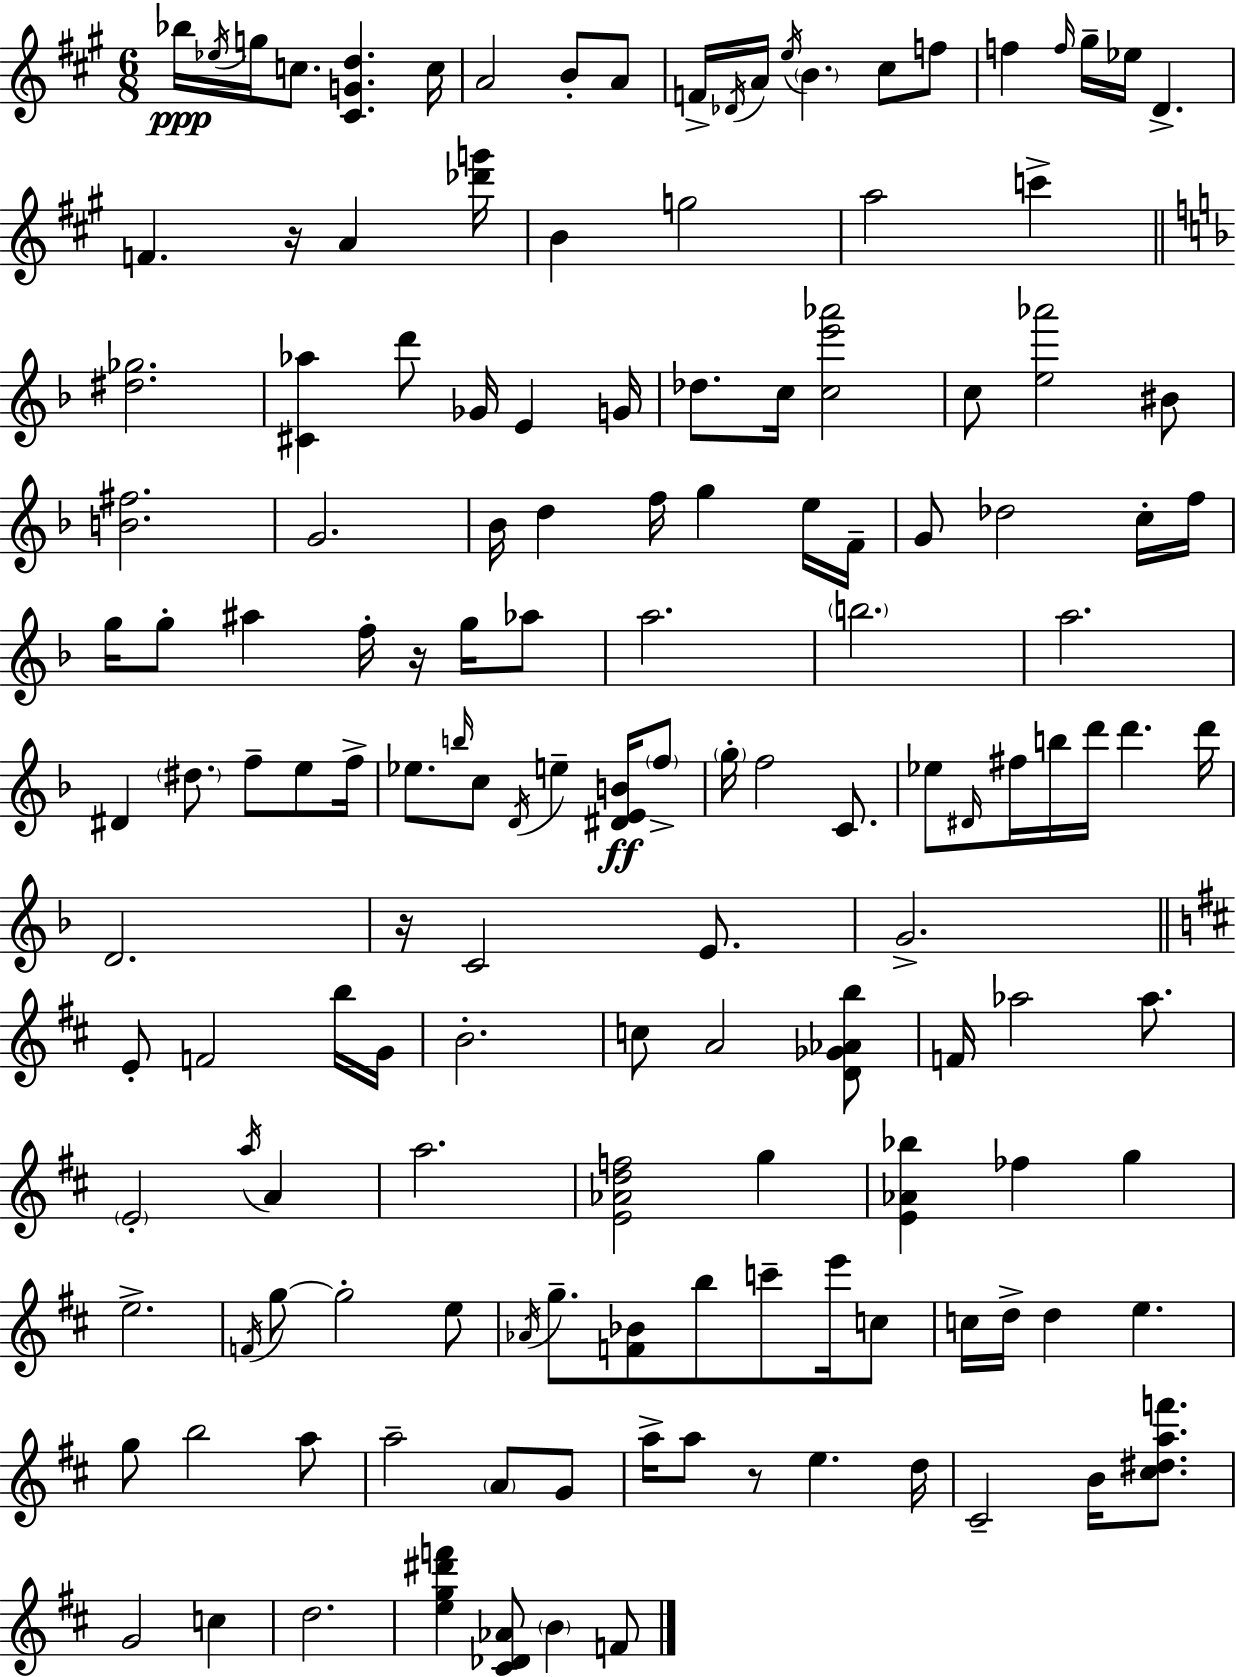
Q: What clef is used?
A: treble